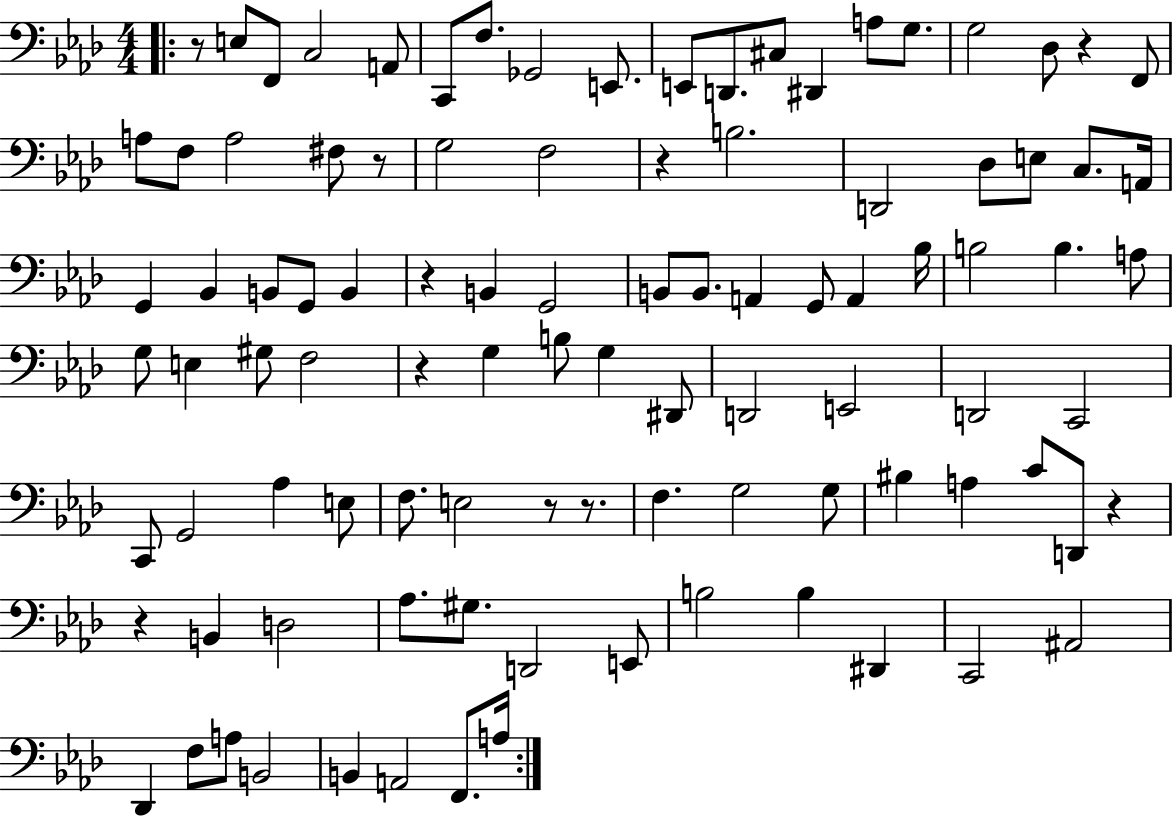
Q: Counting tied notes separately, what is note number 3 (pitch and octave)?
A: C3